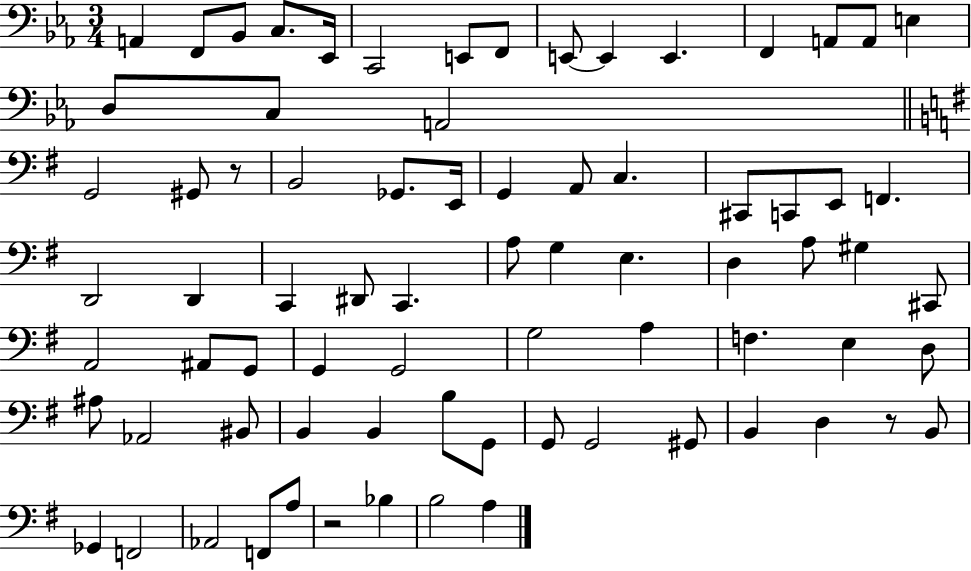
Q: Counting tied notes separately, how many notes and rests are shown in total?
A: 76